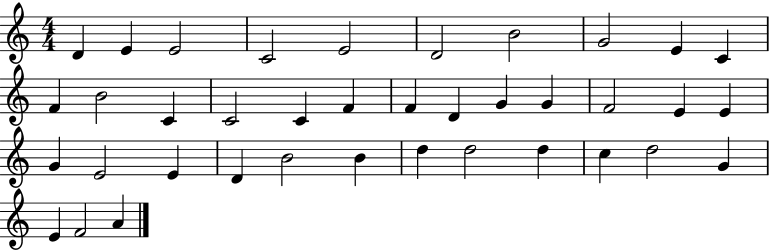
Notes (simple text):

D4/q E4/q E4/h C4/h E4/h D4/h B4/h G4/h E4/q C4/q F4/q B4/h C4/q C4/h C4/q F4/q F4/q D4/q G4/q G4/q F4/h E4/q E4/q G4/q E4/h E4/q D4/q B4/h B4/q D5/q D5/h D5/q C5/q D5/h G4/q E4/q F4/h A4/q